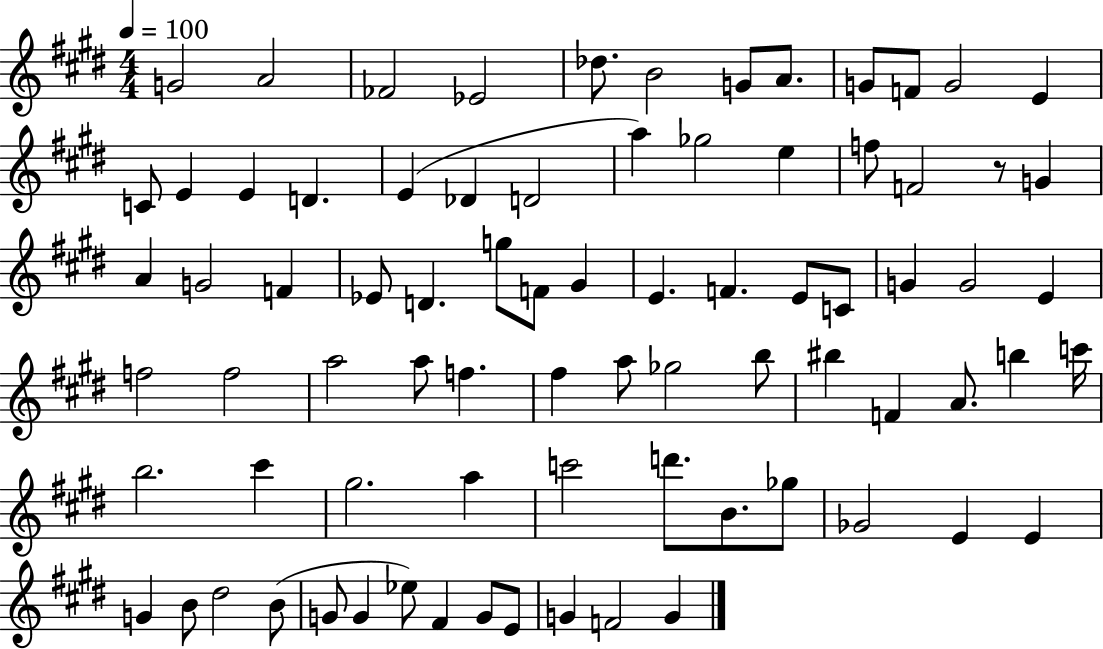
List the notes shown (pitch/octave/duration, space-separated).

G4/h A4/h Fb4/h Eb4/h Db5/e. B4/h G4/e A4/e. G4/e F4/e G4/h E4/q C4/e E4/q E4/q D4/q. E4/q Db4/q D4/h A5/q Gb5/h E5/q F5/e F4/h R/e G4/q A4/q G4/h F4/q Eb4/e D4/q. G5/e F4/e G#4/q E4/q. F4/q. E4/e C4/e G4/q G4/h E4/q F5/h F5/h A5/h A5/e F5/q. F#5/q A5/e Gb5/h B5/e B#5/q F4/q A4/e. B5/q C6/s B5/h. C#6/q G#5/h. A5/q C6/h D6/e. B4/e. Gb5/e Gb4/h E4/q E4/q G4/q B4/e D#5/h B4/e G4/e G4/q Eb5/e F#4/q G4/e E4/e G4/q F4/h G4/q